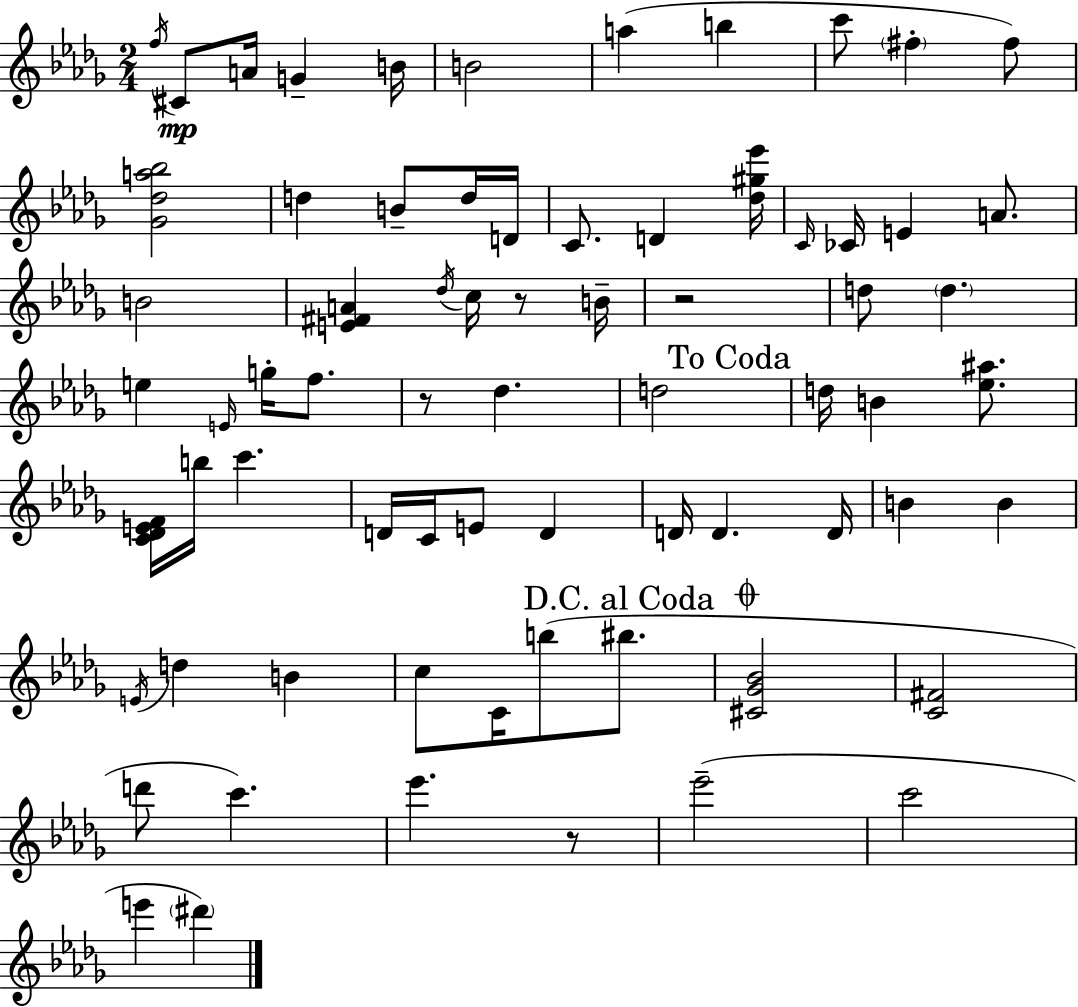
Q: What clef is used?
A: treble